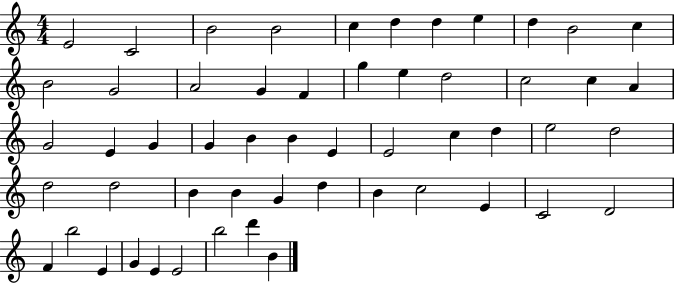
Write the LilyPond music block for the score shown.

{
  \clef treble
  \numericTimeSignature
  \time 4/4
  \key c \major
  e'2 c'2 | b'2 b'2 | c''4 d''4 d''4 e''4 | d''4 b'2 c''4 | \break b'2 g'2 | a'2 g'4 f'4 | g''4 e''4 d''2 | c''2 c''4 a'4 | \break g'2 e'4 g'4 | g'4 b'4 b'4 e'4 | e'2 c''4 d''4 | e''2 d''2 | \break d''2 d''2 | b'4 b'4 g'4 d''4 | b'4 c''2 e'4 | c'2 d'2 | \break f'4 b''2 e'4 | g'4 e'4 e'2 | b''2 d'''4 b'4 | \bar "|."
}